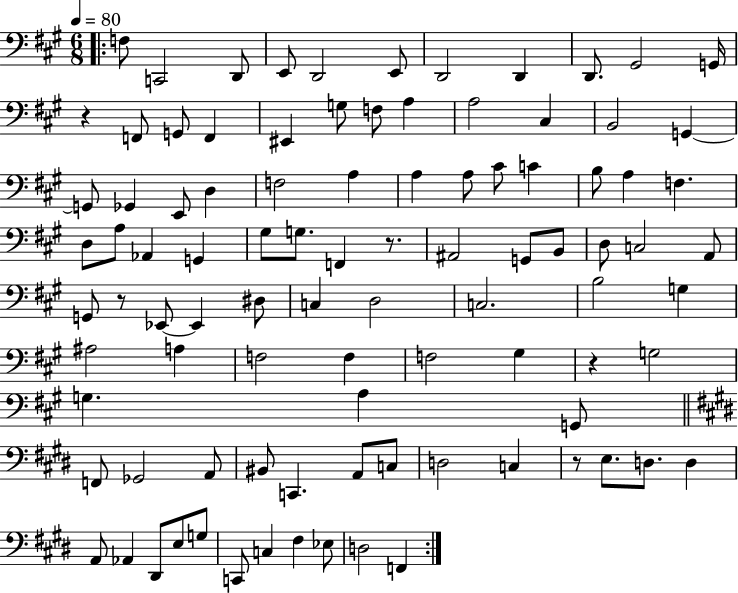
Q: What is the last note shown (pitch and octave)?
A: F2